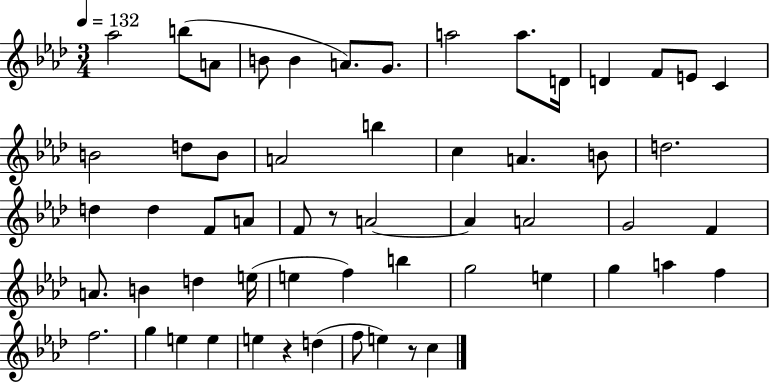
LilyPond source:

{
  \clef treble
  \numericTimeSignature
  \time 3/4
  \key aes \major
  \tempo 4 = 132
  aes''2 b''8( a'8 | b'8 b'4 a'8.) g'8. | a''2 a''8. d'16 | d'4 f'8 e'8 c'4 | \break b'2 d''8 b'8 | a'2 b''4 | c''4 a'4. b'8 | d''2. | \break d''4 d''4 f'8 a'8 | f'8 r8 a'2~ | a'4 a'2 | g'2 f'4 | \break a'8. b'4 d''4 e''16( | e''4 f''4) b''4 | g''2 e''4 | g''4 a''4 f''4 | \break f''2. | g''4 e''4 e''4 | e''4 r4 d''4( | f''8 e''4) r8 c''4 | \break \bar "|."
}